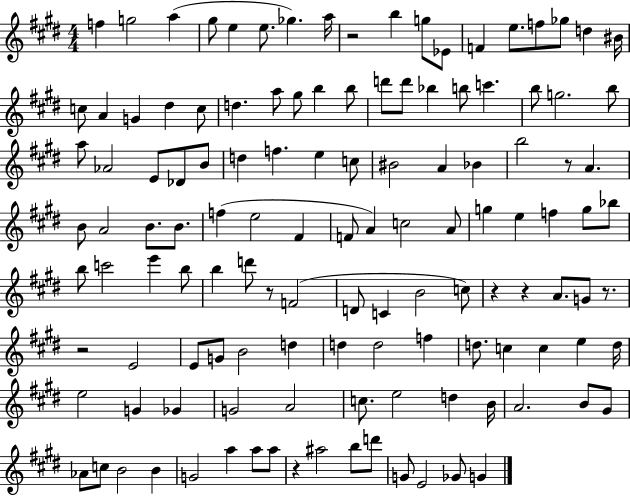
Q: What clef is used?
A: treble